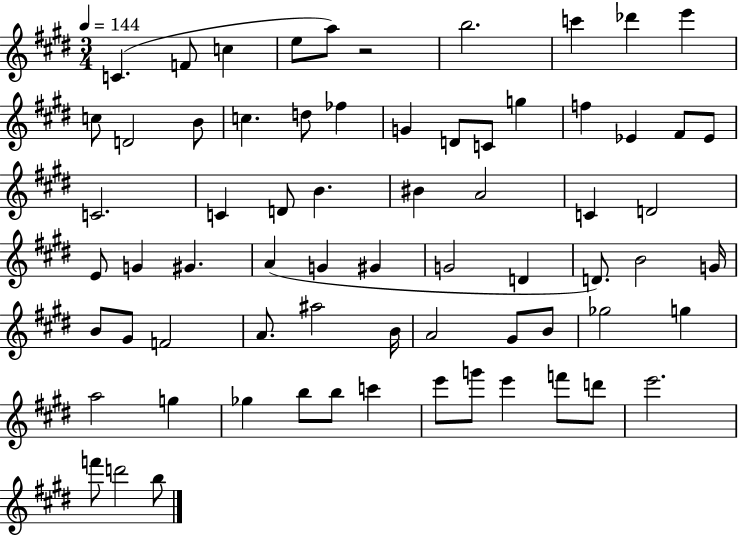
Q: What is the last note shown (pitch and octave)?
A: B5